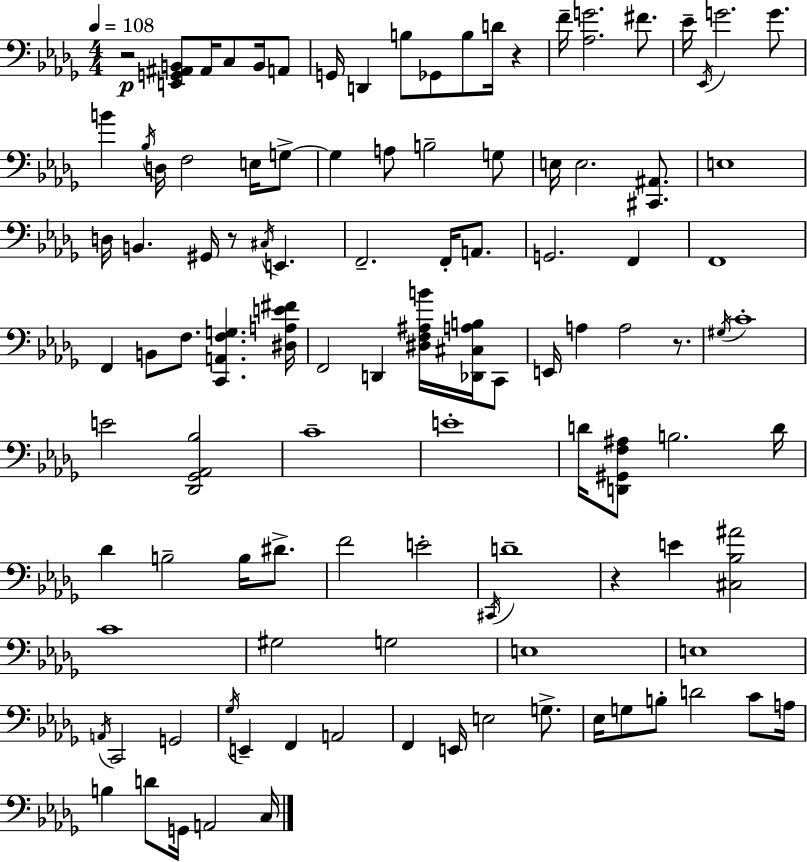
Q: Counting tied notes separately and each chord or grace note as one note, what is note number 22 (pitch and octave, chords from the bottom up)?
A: F3